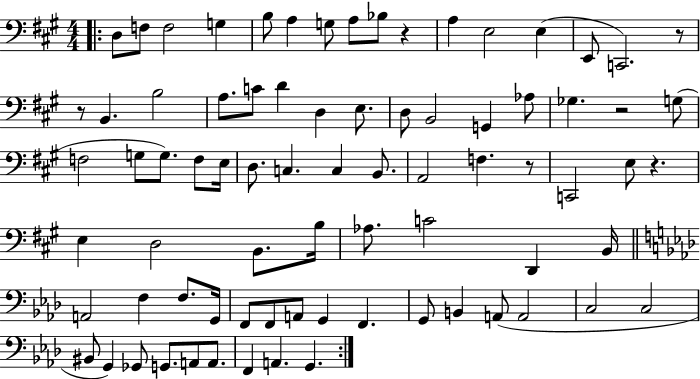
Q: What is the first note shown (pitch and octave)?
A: D3